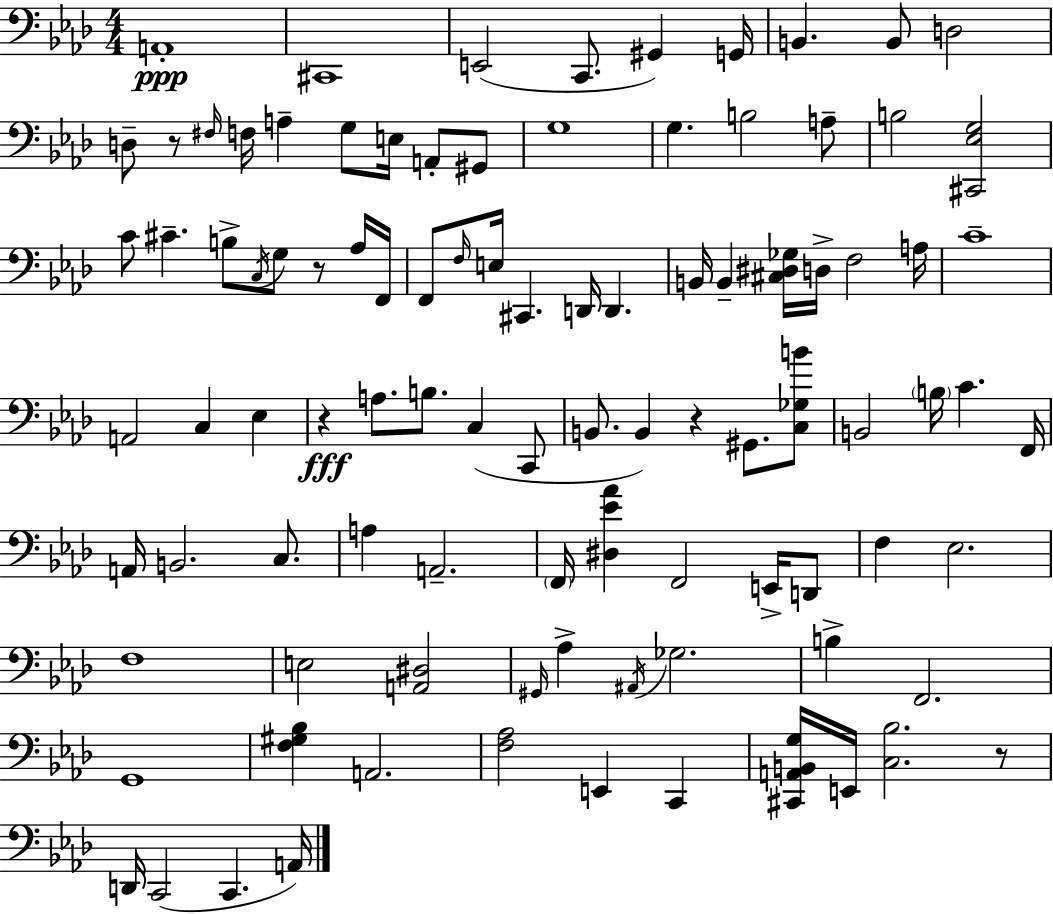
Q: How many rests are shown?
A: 5